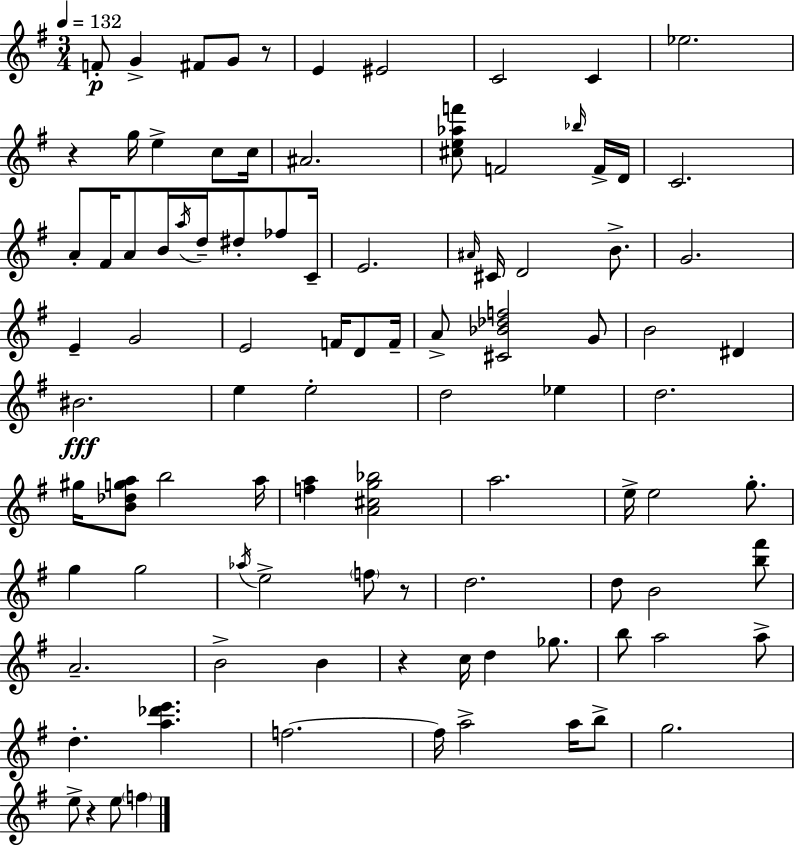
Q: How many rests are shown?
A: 5